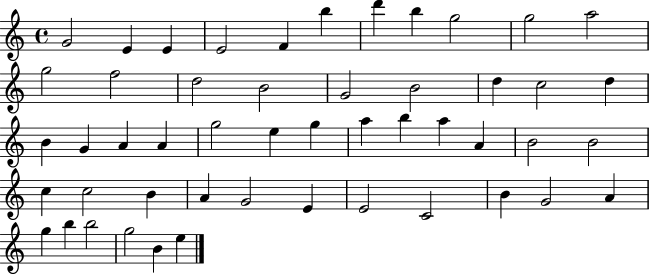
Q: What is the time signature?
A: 4/4